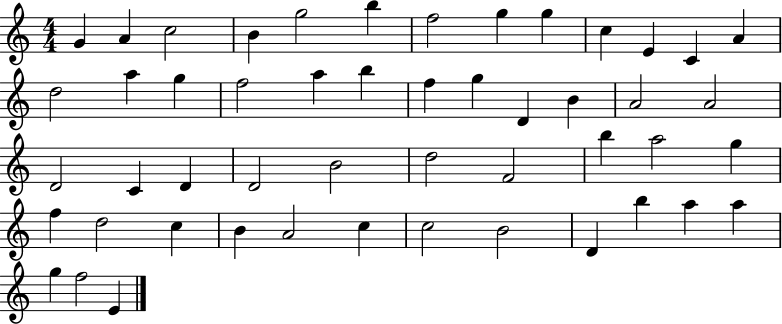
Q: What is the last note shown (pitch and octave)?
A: E4